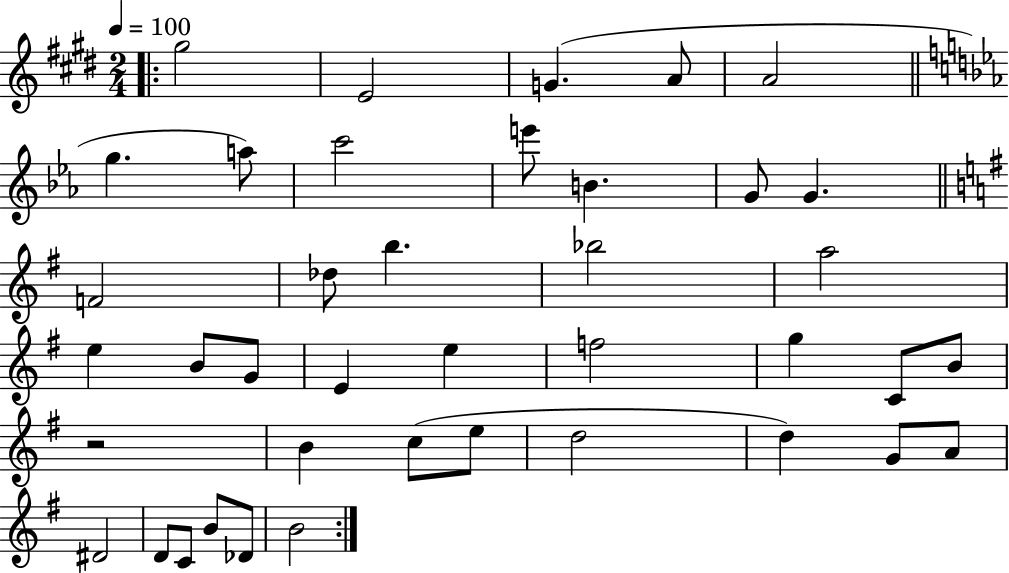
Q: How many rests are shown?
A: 1